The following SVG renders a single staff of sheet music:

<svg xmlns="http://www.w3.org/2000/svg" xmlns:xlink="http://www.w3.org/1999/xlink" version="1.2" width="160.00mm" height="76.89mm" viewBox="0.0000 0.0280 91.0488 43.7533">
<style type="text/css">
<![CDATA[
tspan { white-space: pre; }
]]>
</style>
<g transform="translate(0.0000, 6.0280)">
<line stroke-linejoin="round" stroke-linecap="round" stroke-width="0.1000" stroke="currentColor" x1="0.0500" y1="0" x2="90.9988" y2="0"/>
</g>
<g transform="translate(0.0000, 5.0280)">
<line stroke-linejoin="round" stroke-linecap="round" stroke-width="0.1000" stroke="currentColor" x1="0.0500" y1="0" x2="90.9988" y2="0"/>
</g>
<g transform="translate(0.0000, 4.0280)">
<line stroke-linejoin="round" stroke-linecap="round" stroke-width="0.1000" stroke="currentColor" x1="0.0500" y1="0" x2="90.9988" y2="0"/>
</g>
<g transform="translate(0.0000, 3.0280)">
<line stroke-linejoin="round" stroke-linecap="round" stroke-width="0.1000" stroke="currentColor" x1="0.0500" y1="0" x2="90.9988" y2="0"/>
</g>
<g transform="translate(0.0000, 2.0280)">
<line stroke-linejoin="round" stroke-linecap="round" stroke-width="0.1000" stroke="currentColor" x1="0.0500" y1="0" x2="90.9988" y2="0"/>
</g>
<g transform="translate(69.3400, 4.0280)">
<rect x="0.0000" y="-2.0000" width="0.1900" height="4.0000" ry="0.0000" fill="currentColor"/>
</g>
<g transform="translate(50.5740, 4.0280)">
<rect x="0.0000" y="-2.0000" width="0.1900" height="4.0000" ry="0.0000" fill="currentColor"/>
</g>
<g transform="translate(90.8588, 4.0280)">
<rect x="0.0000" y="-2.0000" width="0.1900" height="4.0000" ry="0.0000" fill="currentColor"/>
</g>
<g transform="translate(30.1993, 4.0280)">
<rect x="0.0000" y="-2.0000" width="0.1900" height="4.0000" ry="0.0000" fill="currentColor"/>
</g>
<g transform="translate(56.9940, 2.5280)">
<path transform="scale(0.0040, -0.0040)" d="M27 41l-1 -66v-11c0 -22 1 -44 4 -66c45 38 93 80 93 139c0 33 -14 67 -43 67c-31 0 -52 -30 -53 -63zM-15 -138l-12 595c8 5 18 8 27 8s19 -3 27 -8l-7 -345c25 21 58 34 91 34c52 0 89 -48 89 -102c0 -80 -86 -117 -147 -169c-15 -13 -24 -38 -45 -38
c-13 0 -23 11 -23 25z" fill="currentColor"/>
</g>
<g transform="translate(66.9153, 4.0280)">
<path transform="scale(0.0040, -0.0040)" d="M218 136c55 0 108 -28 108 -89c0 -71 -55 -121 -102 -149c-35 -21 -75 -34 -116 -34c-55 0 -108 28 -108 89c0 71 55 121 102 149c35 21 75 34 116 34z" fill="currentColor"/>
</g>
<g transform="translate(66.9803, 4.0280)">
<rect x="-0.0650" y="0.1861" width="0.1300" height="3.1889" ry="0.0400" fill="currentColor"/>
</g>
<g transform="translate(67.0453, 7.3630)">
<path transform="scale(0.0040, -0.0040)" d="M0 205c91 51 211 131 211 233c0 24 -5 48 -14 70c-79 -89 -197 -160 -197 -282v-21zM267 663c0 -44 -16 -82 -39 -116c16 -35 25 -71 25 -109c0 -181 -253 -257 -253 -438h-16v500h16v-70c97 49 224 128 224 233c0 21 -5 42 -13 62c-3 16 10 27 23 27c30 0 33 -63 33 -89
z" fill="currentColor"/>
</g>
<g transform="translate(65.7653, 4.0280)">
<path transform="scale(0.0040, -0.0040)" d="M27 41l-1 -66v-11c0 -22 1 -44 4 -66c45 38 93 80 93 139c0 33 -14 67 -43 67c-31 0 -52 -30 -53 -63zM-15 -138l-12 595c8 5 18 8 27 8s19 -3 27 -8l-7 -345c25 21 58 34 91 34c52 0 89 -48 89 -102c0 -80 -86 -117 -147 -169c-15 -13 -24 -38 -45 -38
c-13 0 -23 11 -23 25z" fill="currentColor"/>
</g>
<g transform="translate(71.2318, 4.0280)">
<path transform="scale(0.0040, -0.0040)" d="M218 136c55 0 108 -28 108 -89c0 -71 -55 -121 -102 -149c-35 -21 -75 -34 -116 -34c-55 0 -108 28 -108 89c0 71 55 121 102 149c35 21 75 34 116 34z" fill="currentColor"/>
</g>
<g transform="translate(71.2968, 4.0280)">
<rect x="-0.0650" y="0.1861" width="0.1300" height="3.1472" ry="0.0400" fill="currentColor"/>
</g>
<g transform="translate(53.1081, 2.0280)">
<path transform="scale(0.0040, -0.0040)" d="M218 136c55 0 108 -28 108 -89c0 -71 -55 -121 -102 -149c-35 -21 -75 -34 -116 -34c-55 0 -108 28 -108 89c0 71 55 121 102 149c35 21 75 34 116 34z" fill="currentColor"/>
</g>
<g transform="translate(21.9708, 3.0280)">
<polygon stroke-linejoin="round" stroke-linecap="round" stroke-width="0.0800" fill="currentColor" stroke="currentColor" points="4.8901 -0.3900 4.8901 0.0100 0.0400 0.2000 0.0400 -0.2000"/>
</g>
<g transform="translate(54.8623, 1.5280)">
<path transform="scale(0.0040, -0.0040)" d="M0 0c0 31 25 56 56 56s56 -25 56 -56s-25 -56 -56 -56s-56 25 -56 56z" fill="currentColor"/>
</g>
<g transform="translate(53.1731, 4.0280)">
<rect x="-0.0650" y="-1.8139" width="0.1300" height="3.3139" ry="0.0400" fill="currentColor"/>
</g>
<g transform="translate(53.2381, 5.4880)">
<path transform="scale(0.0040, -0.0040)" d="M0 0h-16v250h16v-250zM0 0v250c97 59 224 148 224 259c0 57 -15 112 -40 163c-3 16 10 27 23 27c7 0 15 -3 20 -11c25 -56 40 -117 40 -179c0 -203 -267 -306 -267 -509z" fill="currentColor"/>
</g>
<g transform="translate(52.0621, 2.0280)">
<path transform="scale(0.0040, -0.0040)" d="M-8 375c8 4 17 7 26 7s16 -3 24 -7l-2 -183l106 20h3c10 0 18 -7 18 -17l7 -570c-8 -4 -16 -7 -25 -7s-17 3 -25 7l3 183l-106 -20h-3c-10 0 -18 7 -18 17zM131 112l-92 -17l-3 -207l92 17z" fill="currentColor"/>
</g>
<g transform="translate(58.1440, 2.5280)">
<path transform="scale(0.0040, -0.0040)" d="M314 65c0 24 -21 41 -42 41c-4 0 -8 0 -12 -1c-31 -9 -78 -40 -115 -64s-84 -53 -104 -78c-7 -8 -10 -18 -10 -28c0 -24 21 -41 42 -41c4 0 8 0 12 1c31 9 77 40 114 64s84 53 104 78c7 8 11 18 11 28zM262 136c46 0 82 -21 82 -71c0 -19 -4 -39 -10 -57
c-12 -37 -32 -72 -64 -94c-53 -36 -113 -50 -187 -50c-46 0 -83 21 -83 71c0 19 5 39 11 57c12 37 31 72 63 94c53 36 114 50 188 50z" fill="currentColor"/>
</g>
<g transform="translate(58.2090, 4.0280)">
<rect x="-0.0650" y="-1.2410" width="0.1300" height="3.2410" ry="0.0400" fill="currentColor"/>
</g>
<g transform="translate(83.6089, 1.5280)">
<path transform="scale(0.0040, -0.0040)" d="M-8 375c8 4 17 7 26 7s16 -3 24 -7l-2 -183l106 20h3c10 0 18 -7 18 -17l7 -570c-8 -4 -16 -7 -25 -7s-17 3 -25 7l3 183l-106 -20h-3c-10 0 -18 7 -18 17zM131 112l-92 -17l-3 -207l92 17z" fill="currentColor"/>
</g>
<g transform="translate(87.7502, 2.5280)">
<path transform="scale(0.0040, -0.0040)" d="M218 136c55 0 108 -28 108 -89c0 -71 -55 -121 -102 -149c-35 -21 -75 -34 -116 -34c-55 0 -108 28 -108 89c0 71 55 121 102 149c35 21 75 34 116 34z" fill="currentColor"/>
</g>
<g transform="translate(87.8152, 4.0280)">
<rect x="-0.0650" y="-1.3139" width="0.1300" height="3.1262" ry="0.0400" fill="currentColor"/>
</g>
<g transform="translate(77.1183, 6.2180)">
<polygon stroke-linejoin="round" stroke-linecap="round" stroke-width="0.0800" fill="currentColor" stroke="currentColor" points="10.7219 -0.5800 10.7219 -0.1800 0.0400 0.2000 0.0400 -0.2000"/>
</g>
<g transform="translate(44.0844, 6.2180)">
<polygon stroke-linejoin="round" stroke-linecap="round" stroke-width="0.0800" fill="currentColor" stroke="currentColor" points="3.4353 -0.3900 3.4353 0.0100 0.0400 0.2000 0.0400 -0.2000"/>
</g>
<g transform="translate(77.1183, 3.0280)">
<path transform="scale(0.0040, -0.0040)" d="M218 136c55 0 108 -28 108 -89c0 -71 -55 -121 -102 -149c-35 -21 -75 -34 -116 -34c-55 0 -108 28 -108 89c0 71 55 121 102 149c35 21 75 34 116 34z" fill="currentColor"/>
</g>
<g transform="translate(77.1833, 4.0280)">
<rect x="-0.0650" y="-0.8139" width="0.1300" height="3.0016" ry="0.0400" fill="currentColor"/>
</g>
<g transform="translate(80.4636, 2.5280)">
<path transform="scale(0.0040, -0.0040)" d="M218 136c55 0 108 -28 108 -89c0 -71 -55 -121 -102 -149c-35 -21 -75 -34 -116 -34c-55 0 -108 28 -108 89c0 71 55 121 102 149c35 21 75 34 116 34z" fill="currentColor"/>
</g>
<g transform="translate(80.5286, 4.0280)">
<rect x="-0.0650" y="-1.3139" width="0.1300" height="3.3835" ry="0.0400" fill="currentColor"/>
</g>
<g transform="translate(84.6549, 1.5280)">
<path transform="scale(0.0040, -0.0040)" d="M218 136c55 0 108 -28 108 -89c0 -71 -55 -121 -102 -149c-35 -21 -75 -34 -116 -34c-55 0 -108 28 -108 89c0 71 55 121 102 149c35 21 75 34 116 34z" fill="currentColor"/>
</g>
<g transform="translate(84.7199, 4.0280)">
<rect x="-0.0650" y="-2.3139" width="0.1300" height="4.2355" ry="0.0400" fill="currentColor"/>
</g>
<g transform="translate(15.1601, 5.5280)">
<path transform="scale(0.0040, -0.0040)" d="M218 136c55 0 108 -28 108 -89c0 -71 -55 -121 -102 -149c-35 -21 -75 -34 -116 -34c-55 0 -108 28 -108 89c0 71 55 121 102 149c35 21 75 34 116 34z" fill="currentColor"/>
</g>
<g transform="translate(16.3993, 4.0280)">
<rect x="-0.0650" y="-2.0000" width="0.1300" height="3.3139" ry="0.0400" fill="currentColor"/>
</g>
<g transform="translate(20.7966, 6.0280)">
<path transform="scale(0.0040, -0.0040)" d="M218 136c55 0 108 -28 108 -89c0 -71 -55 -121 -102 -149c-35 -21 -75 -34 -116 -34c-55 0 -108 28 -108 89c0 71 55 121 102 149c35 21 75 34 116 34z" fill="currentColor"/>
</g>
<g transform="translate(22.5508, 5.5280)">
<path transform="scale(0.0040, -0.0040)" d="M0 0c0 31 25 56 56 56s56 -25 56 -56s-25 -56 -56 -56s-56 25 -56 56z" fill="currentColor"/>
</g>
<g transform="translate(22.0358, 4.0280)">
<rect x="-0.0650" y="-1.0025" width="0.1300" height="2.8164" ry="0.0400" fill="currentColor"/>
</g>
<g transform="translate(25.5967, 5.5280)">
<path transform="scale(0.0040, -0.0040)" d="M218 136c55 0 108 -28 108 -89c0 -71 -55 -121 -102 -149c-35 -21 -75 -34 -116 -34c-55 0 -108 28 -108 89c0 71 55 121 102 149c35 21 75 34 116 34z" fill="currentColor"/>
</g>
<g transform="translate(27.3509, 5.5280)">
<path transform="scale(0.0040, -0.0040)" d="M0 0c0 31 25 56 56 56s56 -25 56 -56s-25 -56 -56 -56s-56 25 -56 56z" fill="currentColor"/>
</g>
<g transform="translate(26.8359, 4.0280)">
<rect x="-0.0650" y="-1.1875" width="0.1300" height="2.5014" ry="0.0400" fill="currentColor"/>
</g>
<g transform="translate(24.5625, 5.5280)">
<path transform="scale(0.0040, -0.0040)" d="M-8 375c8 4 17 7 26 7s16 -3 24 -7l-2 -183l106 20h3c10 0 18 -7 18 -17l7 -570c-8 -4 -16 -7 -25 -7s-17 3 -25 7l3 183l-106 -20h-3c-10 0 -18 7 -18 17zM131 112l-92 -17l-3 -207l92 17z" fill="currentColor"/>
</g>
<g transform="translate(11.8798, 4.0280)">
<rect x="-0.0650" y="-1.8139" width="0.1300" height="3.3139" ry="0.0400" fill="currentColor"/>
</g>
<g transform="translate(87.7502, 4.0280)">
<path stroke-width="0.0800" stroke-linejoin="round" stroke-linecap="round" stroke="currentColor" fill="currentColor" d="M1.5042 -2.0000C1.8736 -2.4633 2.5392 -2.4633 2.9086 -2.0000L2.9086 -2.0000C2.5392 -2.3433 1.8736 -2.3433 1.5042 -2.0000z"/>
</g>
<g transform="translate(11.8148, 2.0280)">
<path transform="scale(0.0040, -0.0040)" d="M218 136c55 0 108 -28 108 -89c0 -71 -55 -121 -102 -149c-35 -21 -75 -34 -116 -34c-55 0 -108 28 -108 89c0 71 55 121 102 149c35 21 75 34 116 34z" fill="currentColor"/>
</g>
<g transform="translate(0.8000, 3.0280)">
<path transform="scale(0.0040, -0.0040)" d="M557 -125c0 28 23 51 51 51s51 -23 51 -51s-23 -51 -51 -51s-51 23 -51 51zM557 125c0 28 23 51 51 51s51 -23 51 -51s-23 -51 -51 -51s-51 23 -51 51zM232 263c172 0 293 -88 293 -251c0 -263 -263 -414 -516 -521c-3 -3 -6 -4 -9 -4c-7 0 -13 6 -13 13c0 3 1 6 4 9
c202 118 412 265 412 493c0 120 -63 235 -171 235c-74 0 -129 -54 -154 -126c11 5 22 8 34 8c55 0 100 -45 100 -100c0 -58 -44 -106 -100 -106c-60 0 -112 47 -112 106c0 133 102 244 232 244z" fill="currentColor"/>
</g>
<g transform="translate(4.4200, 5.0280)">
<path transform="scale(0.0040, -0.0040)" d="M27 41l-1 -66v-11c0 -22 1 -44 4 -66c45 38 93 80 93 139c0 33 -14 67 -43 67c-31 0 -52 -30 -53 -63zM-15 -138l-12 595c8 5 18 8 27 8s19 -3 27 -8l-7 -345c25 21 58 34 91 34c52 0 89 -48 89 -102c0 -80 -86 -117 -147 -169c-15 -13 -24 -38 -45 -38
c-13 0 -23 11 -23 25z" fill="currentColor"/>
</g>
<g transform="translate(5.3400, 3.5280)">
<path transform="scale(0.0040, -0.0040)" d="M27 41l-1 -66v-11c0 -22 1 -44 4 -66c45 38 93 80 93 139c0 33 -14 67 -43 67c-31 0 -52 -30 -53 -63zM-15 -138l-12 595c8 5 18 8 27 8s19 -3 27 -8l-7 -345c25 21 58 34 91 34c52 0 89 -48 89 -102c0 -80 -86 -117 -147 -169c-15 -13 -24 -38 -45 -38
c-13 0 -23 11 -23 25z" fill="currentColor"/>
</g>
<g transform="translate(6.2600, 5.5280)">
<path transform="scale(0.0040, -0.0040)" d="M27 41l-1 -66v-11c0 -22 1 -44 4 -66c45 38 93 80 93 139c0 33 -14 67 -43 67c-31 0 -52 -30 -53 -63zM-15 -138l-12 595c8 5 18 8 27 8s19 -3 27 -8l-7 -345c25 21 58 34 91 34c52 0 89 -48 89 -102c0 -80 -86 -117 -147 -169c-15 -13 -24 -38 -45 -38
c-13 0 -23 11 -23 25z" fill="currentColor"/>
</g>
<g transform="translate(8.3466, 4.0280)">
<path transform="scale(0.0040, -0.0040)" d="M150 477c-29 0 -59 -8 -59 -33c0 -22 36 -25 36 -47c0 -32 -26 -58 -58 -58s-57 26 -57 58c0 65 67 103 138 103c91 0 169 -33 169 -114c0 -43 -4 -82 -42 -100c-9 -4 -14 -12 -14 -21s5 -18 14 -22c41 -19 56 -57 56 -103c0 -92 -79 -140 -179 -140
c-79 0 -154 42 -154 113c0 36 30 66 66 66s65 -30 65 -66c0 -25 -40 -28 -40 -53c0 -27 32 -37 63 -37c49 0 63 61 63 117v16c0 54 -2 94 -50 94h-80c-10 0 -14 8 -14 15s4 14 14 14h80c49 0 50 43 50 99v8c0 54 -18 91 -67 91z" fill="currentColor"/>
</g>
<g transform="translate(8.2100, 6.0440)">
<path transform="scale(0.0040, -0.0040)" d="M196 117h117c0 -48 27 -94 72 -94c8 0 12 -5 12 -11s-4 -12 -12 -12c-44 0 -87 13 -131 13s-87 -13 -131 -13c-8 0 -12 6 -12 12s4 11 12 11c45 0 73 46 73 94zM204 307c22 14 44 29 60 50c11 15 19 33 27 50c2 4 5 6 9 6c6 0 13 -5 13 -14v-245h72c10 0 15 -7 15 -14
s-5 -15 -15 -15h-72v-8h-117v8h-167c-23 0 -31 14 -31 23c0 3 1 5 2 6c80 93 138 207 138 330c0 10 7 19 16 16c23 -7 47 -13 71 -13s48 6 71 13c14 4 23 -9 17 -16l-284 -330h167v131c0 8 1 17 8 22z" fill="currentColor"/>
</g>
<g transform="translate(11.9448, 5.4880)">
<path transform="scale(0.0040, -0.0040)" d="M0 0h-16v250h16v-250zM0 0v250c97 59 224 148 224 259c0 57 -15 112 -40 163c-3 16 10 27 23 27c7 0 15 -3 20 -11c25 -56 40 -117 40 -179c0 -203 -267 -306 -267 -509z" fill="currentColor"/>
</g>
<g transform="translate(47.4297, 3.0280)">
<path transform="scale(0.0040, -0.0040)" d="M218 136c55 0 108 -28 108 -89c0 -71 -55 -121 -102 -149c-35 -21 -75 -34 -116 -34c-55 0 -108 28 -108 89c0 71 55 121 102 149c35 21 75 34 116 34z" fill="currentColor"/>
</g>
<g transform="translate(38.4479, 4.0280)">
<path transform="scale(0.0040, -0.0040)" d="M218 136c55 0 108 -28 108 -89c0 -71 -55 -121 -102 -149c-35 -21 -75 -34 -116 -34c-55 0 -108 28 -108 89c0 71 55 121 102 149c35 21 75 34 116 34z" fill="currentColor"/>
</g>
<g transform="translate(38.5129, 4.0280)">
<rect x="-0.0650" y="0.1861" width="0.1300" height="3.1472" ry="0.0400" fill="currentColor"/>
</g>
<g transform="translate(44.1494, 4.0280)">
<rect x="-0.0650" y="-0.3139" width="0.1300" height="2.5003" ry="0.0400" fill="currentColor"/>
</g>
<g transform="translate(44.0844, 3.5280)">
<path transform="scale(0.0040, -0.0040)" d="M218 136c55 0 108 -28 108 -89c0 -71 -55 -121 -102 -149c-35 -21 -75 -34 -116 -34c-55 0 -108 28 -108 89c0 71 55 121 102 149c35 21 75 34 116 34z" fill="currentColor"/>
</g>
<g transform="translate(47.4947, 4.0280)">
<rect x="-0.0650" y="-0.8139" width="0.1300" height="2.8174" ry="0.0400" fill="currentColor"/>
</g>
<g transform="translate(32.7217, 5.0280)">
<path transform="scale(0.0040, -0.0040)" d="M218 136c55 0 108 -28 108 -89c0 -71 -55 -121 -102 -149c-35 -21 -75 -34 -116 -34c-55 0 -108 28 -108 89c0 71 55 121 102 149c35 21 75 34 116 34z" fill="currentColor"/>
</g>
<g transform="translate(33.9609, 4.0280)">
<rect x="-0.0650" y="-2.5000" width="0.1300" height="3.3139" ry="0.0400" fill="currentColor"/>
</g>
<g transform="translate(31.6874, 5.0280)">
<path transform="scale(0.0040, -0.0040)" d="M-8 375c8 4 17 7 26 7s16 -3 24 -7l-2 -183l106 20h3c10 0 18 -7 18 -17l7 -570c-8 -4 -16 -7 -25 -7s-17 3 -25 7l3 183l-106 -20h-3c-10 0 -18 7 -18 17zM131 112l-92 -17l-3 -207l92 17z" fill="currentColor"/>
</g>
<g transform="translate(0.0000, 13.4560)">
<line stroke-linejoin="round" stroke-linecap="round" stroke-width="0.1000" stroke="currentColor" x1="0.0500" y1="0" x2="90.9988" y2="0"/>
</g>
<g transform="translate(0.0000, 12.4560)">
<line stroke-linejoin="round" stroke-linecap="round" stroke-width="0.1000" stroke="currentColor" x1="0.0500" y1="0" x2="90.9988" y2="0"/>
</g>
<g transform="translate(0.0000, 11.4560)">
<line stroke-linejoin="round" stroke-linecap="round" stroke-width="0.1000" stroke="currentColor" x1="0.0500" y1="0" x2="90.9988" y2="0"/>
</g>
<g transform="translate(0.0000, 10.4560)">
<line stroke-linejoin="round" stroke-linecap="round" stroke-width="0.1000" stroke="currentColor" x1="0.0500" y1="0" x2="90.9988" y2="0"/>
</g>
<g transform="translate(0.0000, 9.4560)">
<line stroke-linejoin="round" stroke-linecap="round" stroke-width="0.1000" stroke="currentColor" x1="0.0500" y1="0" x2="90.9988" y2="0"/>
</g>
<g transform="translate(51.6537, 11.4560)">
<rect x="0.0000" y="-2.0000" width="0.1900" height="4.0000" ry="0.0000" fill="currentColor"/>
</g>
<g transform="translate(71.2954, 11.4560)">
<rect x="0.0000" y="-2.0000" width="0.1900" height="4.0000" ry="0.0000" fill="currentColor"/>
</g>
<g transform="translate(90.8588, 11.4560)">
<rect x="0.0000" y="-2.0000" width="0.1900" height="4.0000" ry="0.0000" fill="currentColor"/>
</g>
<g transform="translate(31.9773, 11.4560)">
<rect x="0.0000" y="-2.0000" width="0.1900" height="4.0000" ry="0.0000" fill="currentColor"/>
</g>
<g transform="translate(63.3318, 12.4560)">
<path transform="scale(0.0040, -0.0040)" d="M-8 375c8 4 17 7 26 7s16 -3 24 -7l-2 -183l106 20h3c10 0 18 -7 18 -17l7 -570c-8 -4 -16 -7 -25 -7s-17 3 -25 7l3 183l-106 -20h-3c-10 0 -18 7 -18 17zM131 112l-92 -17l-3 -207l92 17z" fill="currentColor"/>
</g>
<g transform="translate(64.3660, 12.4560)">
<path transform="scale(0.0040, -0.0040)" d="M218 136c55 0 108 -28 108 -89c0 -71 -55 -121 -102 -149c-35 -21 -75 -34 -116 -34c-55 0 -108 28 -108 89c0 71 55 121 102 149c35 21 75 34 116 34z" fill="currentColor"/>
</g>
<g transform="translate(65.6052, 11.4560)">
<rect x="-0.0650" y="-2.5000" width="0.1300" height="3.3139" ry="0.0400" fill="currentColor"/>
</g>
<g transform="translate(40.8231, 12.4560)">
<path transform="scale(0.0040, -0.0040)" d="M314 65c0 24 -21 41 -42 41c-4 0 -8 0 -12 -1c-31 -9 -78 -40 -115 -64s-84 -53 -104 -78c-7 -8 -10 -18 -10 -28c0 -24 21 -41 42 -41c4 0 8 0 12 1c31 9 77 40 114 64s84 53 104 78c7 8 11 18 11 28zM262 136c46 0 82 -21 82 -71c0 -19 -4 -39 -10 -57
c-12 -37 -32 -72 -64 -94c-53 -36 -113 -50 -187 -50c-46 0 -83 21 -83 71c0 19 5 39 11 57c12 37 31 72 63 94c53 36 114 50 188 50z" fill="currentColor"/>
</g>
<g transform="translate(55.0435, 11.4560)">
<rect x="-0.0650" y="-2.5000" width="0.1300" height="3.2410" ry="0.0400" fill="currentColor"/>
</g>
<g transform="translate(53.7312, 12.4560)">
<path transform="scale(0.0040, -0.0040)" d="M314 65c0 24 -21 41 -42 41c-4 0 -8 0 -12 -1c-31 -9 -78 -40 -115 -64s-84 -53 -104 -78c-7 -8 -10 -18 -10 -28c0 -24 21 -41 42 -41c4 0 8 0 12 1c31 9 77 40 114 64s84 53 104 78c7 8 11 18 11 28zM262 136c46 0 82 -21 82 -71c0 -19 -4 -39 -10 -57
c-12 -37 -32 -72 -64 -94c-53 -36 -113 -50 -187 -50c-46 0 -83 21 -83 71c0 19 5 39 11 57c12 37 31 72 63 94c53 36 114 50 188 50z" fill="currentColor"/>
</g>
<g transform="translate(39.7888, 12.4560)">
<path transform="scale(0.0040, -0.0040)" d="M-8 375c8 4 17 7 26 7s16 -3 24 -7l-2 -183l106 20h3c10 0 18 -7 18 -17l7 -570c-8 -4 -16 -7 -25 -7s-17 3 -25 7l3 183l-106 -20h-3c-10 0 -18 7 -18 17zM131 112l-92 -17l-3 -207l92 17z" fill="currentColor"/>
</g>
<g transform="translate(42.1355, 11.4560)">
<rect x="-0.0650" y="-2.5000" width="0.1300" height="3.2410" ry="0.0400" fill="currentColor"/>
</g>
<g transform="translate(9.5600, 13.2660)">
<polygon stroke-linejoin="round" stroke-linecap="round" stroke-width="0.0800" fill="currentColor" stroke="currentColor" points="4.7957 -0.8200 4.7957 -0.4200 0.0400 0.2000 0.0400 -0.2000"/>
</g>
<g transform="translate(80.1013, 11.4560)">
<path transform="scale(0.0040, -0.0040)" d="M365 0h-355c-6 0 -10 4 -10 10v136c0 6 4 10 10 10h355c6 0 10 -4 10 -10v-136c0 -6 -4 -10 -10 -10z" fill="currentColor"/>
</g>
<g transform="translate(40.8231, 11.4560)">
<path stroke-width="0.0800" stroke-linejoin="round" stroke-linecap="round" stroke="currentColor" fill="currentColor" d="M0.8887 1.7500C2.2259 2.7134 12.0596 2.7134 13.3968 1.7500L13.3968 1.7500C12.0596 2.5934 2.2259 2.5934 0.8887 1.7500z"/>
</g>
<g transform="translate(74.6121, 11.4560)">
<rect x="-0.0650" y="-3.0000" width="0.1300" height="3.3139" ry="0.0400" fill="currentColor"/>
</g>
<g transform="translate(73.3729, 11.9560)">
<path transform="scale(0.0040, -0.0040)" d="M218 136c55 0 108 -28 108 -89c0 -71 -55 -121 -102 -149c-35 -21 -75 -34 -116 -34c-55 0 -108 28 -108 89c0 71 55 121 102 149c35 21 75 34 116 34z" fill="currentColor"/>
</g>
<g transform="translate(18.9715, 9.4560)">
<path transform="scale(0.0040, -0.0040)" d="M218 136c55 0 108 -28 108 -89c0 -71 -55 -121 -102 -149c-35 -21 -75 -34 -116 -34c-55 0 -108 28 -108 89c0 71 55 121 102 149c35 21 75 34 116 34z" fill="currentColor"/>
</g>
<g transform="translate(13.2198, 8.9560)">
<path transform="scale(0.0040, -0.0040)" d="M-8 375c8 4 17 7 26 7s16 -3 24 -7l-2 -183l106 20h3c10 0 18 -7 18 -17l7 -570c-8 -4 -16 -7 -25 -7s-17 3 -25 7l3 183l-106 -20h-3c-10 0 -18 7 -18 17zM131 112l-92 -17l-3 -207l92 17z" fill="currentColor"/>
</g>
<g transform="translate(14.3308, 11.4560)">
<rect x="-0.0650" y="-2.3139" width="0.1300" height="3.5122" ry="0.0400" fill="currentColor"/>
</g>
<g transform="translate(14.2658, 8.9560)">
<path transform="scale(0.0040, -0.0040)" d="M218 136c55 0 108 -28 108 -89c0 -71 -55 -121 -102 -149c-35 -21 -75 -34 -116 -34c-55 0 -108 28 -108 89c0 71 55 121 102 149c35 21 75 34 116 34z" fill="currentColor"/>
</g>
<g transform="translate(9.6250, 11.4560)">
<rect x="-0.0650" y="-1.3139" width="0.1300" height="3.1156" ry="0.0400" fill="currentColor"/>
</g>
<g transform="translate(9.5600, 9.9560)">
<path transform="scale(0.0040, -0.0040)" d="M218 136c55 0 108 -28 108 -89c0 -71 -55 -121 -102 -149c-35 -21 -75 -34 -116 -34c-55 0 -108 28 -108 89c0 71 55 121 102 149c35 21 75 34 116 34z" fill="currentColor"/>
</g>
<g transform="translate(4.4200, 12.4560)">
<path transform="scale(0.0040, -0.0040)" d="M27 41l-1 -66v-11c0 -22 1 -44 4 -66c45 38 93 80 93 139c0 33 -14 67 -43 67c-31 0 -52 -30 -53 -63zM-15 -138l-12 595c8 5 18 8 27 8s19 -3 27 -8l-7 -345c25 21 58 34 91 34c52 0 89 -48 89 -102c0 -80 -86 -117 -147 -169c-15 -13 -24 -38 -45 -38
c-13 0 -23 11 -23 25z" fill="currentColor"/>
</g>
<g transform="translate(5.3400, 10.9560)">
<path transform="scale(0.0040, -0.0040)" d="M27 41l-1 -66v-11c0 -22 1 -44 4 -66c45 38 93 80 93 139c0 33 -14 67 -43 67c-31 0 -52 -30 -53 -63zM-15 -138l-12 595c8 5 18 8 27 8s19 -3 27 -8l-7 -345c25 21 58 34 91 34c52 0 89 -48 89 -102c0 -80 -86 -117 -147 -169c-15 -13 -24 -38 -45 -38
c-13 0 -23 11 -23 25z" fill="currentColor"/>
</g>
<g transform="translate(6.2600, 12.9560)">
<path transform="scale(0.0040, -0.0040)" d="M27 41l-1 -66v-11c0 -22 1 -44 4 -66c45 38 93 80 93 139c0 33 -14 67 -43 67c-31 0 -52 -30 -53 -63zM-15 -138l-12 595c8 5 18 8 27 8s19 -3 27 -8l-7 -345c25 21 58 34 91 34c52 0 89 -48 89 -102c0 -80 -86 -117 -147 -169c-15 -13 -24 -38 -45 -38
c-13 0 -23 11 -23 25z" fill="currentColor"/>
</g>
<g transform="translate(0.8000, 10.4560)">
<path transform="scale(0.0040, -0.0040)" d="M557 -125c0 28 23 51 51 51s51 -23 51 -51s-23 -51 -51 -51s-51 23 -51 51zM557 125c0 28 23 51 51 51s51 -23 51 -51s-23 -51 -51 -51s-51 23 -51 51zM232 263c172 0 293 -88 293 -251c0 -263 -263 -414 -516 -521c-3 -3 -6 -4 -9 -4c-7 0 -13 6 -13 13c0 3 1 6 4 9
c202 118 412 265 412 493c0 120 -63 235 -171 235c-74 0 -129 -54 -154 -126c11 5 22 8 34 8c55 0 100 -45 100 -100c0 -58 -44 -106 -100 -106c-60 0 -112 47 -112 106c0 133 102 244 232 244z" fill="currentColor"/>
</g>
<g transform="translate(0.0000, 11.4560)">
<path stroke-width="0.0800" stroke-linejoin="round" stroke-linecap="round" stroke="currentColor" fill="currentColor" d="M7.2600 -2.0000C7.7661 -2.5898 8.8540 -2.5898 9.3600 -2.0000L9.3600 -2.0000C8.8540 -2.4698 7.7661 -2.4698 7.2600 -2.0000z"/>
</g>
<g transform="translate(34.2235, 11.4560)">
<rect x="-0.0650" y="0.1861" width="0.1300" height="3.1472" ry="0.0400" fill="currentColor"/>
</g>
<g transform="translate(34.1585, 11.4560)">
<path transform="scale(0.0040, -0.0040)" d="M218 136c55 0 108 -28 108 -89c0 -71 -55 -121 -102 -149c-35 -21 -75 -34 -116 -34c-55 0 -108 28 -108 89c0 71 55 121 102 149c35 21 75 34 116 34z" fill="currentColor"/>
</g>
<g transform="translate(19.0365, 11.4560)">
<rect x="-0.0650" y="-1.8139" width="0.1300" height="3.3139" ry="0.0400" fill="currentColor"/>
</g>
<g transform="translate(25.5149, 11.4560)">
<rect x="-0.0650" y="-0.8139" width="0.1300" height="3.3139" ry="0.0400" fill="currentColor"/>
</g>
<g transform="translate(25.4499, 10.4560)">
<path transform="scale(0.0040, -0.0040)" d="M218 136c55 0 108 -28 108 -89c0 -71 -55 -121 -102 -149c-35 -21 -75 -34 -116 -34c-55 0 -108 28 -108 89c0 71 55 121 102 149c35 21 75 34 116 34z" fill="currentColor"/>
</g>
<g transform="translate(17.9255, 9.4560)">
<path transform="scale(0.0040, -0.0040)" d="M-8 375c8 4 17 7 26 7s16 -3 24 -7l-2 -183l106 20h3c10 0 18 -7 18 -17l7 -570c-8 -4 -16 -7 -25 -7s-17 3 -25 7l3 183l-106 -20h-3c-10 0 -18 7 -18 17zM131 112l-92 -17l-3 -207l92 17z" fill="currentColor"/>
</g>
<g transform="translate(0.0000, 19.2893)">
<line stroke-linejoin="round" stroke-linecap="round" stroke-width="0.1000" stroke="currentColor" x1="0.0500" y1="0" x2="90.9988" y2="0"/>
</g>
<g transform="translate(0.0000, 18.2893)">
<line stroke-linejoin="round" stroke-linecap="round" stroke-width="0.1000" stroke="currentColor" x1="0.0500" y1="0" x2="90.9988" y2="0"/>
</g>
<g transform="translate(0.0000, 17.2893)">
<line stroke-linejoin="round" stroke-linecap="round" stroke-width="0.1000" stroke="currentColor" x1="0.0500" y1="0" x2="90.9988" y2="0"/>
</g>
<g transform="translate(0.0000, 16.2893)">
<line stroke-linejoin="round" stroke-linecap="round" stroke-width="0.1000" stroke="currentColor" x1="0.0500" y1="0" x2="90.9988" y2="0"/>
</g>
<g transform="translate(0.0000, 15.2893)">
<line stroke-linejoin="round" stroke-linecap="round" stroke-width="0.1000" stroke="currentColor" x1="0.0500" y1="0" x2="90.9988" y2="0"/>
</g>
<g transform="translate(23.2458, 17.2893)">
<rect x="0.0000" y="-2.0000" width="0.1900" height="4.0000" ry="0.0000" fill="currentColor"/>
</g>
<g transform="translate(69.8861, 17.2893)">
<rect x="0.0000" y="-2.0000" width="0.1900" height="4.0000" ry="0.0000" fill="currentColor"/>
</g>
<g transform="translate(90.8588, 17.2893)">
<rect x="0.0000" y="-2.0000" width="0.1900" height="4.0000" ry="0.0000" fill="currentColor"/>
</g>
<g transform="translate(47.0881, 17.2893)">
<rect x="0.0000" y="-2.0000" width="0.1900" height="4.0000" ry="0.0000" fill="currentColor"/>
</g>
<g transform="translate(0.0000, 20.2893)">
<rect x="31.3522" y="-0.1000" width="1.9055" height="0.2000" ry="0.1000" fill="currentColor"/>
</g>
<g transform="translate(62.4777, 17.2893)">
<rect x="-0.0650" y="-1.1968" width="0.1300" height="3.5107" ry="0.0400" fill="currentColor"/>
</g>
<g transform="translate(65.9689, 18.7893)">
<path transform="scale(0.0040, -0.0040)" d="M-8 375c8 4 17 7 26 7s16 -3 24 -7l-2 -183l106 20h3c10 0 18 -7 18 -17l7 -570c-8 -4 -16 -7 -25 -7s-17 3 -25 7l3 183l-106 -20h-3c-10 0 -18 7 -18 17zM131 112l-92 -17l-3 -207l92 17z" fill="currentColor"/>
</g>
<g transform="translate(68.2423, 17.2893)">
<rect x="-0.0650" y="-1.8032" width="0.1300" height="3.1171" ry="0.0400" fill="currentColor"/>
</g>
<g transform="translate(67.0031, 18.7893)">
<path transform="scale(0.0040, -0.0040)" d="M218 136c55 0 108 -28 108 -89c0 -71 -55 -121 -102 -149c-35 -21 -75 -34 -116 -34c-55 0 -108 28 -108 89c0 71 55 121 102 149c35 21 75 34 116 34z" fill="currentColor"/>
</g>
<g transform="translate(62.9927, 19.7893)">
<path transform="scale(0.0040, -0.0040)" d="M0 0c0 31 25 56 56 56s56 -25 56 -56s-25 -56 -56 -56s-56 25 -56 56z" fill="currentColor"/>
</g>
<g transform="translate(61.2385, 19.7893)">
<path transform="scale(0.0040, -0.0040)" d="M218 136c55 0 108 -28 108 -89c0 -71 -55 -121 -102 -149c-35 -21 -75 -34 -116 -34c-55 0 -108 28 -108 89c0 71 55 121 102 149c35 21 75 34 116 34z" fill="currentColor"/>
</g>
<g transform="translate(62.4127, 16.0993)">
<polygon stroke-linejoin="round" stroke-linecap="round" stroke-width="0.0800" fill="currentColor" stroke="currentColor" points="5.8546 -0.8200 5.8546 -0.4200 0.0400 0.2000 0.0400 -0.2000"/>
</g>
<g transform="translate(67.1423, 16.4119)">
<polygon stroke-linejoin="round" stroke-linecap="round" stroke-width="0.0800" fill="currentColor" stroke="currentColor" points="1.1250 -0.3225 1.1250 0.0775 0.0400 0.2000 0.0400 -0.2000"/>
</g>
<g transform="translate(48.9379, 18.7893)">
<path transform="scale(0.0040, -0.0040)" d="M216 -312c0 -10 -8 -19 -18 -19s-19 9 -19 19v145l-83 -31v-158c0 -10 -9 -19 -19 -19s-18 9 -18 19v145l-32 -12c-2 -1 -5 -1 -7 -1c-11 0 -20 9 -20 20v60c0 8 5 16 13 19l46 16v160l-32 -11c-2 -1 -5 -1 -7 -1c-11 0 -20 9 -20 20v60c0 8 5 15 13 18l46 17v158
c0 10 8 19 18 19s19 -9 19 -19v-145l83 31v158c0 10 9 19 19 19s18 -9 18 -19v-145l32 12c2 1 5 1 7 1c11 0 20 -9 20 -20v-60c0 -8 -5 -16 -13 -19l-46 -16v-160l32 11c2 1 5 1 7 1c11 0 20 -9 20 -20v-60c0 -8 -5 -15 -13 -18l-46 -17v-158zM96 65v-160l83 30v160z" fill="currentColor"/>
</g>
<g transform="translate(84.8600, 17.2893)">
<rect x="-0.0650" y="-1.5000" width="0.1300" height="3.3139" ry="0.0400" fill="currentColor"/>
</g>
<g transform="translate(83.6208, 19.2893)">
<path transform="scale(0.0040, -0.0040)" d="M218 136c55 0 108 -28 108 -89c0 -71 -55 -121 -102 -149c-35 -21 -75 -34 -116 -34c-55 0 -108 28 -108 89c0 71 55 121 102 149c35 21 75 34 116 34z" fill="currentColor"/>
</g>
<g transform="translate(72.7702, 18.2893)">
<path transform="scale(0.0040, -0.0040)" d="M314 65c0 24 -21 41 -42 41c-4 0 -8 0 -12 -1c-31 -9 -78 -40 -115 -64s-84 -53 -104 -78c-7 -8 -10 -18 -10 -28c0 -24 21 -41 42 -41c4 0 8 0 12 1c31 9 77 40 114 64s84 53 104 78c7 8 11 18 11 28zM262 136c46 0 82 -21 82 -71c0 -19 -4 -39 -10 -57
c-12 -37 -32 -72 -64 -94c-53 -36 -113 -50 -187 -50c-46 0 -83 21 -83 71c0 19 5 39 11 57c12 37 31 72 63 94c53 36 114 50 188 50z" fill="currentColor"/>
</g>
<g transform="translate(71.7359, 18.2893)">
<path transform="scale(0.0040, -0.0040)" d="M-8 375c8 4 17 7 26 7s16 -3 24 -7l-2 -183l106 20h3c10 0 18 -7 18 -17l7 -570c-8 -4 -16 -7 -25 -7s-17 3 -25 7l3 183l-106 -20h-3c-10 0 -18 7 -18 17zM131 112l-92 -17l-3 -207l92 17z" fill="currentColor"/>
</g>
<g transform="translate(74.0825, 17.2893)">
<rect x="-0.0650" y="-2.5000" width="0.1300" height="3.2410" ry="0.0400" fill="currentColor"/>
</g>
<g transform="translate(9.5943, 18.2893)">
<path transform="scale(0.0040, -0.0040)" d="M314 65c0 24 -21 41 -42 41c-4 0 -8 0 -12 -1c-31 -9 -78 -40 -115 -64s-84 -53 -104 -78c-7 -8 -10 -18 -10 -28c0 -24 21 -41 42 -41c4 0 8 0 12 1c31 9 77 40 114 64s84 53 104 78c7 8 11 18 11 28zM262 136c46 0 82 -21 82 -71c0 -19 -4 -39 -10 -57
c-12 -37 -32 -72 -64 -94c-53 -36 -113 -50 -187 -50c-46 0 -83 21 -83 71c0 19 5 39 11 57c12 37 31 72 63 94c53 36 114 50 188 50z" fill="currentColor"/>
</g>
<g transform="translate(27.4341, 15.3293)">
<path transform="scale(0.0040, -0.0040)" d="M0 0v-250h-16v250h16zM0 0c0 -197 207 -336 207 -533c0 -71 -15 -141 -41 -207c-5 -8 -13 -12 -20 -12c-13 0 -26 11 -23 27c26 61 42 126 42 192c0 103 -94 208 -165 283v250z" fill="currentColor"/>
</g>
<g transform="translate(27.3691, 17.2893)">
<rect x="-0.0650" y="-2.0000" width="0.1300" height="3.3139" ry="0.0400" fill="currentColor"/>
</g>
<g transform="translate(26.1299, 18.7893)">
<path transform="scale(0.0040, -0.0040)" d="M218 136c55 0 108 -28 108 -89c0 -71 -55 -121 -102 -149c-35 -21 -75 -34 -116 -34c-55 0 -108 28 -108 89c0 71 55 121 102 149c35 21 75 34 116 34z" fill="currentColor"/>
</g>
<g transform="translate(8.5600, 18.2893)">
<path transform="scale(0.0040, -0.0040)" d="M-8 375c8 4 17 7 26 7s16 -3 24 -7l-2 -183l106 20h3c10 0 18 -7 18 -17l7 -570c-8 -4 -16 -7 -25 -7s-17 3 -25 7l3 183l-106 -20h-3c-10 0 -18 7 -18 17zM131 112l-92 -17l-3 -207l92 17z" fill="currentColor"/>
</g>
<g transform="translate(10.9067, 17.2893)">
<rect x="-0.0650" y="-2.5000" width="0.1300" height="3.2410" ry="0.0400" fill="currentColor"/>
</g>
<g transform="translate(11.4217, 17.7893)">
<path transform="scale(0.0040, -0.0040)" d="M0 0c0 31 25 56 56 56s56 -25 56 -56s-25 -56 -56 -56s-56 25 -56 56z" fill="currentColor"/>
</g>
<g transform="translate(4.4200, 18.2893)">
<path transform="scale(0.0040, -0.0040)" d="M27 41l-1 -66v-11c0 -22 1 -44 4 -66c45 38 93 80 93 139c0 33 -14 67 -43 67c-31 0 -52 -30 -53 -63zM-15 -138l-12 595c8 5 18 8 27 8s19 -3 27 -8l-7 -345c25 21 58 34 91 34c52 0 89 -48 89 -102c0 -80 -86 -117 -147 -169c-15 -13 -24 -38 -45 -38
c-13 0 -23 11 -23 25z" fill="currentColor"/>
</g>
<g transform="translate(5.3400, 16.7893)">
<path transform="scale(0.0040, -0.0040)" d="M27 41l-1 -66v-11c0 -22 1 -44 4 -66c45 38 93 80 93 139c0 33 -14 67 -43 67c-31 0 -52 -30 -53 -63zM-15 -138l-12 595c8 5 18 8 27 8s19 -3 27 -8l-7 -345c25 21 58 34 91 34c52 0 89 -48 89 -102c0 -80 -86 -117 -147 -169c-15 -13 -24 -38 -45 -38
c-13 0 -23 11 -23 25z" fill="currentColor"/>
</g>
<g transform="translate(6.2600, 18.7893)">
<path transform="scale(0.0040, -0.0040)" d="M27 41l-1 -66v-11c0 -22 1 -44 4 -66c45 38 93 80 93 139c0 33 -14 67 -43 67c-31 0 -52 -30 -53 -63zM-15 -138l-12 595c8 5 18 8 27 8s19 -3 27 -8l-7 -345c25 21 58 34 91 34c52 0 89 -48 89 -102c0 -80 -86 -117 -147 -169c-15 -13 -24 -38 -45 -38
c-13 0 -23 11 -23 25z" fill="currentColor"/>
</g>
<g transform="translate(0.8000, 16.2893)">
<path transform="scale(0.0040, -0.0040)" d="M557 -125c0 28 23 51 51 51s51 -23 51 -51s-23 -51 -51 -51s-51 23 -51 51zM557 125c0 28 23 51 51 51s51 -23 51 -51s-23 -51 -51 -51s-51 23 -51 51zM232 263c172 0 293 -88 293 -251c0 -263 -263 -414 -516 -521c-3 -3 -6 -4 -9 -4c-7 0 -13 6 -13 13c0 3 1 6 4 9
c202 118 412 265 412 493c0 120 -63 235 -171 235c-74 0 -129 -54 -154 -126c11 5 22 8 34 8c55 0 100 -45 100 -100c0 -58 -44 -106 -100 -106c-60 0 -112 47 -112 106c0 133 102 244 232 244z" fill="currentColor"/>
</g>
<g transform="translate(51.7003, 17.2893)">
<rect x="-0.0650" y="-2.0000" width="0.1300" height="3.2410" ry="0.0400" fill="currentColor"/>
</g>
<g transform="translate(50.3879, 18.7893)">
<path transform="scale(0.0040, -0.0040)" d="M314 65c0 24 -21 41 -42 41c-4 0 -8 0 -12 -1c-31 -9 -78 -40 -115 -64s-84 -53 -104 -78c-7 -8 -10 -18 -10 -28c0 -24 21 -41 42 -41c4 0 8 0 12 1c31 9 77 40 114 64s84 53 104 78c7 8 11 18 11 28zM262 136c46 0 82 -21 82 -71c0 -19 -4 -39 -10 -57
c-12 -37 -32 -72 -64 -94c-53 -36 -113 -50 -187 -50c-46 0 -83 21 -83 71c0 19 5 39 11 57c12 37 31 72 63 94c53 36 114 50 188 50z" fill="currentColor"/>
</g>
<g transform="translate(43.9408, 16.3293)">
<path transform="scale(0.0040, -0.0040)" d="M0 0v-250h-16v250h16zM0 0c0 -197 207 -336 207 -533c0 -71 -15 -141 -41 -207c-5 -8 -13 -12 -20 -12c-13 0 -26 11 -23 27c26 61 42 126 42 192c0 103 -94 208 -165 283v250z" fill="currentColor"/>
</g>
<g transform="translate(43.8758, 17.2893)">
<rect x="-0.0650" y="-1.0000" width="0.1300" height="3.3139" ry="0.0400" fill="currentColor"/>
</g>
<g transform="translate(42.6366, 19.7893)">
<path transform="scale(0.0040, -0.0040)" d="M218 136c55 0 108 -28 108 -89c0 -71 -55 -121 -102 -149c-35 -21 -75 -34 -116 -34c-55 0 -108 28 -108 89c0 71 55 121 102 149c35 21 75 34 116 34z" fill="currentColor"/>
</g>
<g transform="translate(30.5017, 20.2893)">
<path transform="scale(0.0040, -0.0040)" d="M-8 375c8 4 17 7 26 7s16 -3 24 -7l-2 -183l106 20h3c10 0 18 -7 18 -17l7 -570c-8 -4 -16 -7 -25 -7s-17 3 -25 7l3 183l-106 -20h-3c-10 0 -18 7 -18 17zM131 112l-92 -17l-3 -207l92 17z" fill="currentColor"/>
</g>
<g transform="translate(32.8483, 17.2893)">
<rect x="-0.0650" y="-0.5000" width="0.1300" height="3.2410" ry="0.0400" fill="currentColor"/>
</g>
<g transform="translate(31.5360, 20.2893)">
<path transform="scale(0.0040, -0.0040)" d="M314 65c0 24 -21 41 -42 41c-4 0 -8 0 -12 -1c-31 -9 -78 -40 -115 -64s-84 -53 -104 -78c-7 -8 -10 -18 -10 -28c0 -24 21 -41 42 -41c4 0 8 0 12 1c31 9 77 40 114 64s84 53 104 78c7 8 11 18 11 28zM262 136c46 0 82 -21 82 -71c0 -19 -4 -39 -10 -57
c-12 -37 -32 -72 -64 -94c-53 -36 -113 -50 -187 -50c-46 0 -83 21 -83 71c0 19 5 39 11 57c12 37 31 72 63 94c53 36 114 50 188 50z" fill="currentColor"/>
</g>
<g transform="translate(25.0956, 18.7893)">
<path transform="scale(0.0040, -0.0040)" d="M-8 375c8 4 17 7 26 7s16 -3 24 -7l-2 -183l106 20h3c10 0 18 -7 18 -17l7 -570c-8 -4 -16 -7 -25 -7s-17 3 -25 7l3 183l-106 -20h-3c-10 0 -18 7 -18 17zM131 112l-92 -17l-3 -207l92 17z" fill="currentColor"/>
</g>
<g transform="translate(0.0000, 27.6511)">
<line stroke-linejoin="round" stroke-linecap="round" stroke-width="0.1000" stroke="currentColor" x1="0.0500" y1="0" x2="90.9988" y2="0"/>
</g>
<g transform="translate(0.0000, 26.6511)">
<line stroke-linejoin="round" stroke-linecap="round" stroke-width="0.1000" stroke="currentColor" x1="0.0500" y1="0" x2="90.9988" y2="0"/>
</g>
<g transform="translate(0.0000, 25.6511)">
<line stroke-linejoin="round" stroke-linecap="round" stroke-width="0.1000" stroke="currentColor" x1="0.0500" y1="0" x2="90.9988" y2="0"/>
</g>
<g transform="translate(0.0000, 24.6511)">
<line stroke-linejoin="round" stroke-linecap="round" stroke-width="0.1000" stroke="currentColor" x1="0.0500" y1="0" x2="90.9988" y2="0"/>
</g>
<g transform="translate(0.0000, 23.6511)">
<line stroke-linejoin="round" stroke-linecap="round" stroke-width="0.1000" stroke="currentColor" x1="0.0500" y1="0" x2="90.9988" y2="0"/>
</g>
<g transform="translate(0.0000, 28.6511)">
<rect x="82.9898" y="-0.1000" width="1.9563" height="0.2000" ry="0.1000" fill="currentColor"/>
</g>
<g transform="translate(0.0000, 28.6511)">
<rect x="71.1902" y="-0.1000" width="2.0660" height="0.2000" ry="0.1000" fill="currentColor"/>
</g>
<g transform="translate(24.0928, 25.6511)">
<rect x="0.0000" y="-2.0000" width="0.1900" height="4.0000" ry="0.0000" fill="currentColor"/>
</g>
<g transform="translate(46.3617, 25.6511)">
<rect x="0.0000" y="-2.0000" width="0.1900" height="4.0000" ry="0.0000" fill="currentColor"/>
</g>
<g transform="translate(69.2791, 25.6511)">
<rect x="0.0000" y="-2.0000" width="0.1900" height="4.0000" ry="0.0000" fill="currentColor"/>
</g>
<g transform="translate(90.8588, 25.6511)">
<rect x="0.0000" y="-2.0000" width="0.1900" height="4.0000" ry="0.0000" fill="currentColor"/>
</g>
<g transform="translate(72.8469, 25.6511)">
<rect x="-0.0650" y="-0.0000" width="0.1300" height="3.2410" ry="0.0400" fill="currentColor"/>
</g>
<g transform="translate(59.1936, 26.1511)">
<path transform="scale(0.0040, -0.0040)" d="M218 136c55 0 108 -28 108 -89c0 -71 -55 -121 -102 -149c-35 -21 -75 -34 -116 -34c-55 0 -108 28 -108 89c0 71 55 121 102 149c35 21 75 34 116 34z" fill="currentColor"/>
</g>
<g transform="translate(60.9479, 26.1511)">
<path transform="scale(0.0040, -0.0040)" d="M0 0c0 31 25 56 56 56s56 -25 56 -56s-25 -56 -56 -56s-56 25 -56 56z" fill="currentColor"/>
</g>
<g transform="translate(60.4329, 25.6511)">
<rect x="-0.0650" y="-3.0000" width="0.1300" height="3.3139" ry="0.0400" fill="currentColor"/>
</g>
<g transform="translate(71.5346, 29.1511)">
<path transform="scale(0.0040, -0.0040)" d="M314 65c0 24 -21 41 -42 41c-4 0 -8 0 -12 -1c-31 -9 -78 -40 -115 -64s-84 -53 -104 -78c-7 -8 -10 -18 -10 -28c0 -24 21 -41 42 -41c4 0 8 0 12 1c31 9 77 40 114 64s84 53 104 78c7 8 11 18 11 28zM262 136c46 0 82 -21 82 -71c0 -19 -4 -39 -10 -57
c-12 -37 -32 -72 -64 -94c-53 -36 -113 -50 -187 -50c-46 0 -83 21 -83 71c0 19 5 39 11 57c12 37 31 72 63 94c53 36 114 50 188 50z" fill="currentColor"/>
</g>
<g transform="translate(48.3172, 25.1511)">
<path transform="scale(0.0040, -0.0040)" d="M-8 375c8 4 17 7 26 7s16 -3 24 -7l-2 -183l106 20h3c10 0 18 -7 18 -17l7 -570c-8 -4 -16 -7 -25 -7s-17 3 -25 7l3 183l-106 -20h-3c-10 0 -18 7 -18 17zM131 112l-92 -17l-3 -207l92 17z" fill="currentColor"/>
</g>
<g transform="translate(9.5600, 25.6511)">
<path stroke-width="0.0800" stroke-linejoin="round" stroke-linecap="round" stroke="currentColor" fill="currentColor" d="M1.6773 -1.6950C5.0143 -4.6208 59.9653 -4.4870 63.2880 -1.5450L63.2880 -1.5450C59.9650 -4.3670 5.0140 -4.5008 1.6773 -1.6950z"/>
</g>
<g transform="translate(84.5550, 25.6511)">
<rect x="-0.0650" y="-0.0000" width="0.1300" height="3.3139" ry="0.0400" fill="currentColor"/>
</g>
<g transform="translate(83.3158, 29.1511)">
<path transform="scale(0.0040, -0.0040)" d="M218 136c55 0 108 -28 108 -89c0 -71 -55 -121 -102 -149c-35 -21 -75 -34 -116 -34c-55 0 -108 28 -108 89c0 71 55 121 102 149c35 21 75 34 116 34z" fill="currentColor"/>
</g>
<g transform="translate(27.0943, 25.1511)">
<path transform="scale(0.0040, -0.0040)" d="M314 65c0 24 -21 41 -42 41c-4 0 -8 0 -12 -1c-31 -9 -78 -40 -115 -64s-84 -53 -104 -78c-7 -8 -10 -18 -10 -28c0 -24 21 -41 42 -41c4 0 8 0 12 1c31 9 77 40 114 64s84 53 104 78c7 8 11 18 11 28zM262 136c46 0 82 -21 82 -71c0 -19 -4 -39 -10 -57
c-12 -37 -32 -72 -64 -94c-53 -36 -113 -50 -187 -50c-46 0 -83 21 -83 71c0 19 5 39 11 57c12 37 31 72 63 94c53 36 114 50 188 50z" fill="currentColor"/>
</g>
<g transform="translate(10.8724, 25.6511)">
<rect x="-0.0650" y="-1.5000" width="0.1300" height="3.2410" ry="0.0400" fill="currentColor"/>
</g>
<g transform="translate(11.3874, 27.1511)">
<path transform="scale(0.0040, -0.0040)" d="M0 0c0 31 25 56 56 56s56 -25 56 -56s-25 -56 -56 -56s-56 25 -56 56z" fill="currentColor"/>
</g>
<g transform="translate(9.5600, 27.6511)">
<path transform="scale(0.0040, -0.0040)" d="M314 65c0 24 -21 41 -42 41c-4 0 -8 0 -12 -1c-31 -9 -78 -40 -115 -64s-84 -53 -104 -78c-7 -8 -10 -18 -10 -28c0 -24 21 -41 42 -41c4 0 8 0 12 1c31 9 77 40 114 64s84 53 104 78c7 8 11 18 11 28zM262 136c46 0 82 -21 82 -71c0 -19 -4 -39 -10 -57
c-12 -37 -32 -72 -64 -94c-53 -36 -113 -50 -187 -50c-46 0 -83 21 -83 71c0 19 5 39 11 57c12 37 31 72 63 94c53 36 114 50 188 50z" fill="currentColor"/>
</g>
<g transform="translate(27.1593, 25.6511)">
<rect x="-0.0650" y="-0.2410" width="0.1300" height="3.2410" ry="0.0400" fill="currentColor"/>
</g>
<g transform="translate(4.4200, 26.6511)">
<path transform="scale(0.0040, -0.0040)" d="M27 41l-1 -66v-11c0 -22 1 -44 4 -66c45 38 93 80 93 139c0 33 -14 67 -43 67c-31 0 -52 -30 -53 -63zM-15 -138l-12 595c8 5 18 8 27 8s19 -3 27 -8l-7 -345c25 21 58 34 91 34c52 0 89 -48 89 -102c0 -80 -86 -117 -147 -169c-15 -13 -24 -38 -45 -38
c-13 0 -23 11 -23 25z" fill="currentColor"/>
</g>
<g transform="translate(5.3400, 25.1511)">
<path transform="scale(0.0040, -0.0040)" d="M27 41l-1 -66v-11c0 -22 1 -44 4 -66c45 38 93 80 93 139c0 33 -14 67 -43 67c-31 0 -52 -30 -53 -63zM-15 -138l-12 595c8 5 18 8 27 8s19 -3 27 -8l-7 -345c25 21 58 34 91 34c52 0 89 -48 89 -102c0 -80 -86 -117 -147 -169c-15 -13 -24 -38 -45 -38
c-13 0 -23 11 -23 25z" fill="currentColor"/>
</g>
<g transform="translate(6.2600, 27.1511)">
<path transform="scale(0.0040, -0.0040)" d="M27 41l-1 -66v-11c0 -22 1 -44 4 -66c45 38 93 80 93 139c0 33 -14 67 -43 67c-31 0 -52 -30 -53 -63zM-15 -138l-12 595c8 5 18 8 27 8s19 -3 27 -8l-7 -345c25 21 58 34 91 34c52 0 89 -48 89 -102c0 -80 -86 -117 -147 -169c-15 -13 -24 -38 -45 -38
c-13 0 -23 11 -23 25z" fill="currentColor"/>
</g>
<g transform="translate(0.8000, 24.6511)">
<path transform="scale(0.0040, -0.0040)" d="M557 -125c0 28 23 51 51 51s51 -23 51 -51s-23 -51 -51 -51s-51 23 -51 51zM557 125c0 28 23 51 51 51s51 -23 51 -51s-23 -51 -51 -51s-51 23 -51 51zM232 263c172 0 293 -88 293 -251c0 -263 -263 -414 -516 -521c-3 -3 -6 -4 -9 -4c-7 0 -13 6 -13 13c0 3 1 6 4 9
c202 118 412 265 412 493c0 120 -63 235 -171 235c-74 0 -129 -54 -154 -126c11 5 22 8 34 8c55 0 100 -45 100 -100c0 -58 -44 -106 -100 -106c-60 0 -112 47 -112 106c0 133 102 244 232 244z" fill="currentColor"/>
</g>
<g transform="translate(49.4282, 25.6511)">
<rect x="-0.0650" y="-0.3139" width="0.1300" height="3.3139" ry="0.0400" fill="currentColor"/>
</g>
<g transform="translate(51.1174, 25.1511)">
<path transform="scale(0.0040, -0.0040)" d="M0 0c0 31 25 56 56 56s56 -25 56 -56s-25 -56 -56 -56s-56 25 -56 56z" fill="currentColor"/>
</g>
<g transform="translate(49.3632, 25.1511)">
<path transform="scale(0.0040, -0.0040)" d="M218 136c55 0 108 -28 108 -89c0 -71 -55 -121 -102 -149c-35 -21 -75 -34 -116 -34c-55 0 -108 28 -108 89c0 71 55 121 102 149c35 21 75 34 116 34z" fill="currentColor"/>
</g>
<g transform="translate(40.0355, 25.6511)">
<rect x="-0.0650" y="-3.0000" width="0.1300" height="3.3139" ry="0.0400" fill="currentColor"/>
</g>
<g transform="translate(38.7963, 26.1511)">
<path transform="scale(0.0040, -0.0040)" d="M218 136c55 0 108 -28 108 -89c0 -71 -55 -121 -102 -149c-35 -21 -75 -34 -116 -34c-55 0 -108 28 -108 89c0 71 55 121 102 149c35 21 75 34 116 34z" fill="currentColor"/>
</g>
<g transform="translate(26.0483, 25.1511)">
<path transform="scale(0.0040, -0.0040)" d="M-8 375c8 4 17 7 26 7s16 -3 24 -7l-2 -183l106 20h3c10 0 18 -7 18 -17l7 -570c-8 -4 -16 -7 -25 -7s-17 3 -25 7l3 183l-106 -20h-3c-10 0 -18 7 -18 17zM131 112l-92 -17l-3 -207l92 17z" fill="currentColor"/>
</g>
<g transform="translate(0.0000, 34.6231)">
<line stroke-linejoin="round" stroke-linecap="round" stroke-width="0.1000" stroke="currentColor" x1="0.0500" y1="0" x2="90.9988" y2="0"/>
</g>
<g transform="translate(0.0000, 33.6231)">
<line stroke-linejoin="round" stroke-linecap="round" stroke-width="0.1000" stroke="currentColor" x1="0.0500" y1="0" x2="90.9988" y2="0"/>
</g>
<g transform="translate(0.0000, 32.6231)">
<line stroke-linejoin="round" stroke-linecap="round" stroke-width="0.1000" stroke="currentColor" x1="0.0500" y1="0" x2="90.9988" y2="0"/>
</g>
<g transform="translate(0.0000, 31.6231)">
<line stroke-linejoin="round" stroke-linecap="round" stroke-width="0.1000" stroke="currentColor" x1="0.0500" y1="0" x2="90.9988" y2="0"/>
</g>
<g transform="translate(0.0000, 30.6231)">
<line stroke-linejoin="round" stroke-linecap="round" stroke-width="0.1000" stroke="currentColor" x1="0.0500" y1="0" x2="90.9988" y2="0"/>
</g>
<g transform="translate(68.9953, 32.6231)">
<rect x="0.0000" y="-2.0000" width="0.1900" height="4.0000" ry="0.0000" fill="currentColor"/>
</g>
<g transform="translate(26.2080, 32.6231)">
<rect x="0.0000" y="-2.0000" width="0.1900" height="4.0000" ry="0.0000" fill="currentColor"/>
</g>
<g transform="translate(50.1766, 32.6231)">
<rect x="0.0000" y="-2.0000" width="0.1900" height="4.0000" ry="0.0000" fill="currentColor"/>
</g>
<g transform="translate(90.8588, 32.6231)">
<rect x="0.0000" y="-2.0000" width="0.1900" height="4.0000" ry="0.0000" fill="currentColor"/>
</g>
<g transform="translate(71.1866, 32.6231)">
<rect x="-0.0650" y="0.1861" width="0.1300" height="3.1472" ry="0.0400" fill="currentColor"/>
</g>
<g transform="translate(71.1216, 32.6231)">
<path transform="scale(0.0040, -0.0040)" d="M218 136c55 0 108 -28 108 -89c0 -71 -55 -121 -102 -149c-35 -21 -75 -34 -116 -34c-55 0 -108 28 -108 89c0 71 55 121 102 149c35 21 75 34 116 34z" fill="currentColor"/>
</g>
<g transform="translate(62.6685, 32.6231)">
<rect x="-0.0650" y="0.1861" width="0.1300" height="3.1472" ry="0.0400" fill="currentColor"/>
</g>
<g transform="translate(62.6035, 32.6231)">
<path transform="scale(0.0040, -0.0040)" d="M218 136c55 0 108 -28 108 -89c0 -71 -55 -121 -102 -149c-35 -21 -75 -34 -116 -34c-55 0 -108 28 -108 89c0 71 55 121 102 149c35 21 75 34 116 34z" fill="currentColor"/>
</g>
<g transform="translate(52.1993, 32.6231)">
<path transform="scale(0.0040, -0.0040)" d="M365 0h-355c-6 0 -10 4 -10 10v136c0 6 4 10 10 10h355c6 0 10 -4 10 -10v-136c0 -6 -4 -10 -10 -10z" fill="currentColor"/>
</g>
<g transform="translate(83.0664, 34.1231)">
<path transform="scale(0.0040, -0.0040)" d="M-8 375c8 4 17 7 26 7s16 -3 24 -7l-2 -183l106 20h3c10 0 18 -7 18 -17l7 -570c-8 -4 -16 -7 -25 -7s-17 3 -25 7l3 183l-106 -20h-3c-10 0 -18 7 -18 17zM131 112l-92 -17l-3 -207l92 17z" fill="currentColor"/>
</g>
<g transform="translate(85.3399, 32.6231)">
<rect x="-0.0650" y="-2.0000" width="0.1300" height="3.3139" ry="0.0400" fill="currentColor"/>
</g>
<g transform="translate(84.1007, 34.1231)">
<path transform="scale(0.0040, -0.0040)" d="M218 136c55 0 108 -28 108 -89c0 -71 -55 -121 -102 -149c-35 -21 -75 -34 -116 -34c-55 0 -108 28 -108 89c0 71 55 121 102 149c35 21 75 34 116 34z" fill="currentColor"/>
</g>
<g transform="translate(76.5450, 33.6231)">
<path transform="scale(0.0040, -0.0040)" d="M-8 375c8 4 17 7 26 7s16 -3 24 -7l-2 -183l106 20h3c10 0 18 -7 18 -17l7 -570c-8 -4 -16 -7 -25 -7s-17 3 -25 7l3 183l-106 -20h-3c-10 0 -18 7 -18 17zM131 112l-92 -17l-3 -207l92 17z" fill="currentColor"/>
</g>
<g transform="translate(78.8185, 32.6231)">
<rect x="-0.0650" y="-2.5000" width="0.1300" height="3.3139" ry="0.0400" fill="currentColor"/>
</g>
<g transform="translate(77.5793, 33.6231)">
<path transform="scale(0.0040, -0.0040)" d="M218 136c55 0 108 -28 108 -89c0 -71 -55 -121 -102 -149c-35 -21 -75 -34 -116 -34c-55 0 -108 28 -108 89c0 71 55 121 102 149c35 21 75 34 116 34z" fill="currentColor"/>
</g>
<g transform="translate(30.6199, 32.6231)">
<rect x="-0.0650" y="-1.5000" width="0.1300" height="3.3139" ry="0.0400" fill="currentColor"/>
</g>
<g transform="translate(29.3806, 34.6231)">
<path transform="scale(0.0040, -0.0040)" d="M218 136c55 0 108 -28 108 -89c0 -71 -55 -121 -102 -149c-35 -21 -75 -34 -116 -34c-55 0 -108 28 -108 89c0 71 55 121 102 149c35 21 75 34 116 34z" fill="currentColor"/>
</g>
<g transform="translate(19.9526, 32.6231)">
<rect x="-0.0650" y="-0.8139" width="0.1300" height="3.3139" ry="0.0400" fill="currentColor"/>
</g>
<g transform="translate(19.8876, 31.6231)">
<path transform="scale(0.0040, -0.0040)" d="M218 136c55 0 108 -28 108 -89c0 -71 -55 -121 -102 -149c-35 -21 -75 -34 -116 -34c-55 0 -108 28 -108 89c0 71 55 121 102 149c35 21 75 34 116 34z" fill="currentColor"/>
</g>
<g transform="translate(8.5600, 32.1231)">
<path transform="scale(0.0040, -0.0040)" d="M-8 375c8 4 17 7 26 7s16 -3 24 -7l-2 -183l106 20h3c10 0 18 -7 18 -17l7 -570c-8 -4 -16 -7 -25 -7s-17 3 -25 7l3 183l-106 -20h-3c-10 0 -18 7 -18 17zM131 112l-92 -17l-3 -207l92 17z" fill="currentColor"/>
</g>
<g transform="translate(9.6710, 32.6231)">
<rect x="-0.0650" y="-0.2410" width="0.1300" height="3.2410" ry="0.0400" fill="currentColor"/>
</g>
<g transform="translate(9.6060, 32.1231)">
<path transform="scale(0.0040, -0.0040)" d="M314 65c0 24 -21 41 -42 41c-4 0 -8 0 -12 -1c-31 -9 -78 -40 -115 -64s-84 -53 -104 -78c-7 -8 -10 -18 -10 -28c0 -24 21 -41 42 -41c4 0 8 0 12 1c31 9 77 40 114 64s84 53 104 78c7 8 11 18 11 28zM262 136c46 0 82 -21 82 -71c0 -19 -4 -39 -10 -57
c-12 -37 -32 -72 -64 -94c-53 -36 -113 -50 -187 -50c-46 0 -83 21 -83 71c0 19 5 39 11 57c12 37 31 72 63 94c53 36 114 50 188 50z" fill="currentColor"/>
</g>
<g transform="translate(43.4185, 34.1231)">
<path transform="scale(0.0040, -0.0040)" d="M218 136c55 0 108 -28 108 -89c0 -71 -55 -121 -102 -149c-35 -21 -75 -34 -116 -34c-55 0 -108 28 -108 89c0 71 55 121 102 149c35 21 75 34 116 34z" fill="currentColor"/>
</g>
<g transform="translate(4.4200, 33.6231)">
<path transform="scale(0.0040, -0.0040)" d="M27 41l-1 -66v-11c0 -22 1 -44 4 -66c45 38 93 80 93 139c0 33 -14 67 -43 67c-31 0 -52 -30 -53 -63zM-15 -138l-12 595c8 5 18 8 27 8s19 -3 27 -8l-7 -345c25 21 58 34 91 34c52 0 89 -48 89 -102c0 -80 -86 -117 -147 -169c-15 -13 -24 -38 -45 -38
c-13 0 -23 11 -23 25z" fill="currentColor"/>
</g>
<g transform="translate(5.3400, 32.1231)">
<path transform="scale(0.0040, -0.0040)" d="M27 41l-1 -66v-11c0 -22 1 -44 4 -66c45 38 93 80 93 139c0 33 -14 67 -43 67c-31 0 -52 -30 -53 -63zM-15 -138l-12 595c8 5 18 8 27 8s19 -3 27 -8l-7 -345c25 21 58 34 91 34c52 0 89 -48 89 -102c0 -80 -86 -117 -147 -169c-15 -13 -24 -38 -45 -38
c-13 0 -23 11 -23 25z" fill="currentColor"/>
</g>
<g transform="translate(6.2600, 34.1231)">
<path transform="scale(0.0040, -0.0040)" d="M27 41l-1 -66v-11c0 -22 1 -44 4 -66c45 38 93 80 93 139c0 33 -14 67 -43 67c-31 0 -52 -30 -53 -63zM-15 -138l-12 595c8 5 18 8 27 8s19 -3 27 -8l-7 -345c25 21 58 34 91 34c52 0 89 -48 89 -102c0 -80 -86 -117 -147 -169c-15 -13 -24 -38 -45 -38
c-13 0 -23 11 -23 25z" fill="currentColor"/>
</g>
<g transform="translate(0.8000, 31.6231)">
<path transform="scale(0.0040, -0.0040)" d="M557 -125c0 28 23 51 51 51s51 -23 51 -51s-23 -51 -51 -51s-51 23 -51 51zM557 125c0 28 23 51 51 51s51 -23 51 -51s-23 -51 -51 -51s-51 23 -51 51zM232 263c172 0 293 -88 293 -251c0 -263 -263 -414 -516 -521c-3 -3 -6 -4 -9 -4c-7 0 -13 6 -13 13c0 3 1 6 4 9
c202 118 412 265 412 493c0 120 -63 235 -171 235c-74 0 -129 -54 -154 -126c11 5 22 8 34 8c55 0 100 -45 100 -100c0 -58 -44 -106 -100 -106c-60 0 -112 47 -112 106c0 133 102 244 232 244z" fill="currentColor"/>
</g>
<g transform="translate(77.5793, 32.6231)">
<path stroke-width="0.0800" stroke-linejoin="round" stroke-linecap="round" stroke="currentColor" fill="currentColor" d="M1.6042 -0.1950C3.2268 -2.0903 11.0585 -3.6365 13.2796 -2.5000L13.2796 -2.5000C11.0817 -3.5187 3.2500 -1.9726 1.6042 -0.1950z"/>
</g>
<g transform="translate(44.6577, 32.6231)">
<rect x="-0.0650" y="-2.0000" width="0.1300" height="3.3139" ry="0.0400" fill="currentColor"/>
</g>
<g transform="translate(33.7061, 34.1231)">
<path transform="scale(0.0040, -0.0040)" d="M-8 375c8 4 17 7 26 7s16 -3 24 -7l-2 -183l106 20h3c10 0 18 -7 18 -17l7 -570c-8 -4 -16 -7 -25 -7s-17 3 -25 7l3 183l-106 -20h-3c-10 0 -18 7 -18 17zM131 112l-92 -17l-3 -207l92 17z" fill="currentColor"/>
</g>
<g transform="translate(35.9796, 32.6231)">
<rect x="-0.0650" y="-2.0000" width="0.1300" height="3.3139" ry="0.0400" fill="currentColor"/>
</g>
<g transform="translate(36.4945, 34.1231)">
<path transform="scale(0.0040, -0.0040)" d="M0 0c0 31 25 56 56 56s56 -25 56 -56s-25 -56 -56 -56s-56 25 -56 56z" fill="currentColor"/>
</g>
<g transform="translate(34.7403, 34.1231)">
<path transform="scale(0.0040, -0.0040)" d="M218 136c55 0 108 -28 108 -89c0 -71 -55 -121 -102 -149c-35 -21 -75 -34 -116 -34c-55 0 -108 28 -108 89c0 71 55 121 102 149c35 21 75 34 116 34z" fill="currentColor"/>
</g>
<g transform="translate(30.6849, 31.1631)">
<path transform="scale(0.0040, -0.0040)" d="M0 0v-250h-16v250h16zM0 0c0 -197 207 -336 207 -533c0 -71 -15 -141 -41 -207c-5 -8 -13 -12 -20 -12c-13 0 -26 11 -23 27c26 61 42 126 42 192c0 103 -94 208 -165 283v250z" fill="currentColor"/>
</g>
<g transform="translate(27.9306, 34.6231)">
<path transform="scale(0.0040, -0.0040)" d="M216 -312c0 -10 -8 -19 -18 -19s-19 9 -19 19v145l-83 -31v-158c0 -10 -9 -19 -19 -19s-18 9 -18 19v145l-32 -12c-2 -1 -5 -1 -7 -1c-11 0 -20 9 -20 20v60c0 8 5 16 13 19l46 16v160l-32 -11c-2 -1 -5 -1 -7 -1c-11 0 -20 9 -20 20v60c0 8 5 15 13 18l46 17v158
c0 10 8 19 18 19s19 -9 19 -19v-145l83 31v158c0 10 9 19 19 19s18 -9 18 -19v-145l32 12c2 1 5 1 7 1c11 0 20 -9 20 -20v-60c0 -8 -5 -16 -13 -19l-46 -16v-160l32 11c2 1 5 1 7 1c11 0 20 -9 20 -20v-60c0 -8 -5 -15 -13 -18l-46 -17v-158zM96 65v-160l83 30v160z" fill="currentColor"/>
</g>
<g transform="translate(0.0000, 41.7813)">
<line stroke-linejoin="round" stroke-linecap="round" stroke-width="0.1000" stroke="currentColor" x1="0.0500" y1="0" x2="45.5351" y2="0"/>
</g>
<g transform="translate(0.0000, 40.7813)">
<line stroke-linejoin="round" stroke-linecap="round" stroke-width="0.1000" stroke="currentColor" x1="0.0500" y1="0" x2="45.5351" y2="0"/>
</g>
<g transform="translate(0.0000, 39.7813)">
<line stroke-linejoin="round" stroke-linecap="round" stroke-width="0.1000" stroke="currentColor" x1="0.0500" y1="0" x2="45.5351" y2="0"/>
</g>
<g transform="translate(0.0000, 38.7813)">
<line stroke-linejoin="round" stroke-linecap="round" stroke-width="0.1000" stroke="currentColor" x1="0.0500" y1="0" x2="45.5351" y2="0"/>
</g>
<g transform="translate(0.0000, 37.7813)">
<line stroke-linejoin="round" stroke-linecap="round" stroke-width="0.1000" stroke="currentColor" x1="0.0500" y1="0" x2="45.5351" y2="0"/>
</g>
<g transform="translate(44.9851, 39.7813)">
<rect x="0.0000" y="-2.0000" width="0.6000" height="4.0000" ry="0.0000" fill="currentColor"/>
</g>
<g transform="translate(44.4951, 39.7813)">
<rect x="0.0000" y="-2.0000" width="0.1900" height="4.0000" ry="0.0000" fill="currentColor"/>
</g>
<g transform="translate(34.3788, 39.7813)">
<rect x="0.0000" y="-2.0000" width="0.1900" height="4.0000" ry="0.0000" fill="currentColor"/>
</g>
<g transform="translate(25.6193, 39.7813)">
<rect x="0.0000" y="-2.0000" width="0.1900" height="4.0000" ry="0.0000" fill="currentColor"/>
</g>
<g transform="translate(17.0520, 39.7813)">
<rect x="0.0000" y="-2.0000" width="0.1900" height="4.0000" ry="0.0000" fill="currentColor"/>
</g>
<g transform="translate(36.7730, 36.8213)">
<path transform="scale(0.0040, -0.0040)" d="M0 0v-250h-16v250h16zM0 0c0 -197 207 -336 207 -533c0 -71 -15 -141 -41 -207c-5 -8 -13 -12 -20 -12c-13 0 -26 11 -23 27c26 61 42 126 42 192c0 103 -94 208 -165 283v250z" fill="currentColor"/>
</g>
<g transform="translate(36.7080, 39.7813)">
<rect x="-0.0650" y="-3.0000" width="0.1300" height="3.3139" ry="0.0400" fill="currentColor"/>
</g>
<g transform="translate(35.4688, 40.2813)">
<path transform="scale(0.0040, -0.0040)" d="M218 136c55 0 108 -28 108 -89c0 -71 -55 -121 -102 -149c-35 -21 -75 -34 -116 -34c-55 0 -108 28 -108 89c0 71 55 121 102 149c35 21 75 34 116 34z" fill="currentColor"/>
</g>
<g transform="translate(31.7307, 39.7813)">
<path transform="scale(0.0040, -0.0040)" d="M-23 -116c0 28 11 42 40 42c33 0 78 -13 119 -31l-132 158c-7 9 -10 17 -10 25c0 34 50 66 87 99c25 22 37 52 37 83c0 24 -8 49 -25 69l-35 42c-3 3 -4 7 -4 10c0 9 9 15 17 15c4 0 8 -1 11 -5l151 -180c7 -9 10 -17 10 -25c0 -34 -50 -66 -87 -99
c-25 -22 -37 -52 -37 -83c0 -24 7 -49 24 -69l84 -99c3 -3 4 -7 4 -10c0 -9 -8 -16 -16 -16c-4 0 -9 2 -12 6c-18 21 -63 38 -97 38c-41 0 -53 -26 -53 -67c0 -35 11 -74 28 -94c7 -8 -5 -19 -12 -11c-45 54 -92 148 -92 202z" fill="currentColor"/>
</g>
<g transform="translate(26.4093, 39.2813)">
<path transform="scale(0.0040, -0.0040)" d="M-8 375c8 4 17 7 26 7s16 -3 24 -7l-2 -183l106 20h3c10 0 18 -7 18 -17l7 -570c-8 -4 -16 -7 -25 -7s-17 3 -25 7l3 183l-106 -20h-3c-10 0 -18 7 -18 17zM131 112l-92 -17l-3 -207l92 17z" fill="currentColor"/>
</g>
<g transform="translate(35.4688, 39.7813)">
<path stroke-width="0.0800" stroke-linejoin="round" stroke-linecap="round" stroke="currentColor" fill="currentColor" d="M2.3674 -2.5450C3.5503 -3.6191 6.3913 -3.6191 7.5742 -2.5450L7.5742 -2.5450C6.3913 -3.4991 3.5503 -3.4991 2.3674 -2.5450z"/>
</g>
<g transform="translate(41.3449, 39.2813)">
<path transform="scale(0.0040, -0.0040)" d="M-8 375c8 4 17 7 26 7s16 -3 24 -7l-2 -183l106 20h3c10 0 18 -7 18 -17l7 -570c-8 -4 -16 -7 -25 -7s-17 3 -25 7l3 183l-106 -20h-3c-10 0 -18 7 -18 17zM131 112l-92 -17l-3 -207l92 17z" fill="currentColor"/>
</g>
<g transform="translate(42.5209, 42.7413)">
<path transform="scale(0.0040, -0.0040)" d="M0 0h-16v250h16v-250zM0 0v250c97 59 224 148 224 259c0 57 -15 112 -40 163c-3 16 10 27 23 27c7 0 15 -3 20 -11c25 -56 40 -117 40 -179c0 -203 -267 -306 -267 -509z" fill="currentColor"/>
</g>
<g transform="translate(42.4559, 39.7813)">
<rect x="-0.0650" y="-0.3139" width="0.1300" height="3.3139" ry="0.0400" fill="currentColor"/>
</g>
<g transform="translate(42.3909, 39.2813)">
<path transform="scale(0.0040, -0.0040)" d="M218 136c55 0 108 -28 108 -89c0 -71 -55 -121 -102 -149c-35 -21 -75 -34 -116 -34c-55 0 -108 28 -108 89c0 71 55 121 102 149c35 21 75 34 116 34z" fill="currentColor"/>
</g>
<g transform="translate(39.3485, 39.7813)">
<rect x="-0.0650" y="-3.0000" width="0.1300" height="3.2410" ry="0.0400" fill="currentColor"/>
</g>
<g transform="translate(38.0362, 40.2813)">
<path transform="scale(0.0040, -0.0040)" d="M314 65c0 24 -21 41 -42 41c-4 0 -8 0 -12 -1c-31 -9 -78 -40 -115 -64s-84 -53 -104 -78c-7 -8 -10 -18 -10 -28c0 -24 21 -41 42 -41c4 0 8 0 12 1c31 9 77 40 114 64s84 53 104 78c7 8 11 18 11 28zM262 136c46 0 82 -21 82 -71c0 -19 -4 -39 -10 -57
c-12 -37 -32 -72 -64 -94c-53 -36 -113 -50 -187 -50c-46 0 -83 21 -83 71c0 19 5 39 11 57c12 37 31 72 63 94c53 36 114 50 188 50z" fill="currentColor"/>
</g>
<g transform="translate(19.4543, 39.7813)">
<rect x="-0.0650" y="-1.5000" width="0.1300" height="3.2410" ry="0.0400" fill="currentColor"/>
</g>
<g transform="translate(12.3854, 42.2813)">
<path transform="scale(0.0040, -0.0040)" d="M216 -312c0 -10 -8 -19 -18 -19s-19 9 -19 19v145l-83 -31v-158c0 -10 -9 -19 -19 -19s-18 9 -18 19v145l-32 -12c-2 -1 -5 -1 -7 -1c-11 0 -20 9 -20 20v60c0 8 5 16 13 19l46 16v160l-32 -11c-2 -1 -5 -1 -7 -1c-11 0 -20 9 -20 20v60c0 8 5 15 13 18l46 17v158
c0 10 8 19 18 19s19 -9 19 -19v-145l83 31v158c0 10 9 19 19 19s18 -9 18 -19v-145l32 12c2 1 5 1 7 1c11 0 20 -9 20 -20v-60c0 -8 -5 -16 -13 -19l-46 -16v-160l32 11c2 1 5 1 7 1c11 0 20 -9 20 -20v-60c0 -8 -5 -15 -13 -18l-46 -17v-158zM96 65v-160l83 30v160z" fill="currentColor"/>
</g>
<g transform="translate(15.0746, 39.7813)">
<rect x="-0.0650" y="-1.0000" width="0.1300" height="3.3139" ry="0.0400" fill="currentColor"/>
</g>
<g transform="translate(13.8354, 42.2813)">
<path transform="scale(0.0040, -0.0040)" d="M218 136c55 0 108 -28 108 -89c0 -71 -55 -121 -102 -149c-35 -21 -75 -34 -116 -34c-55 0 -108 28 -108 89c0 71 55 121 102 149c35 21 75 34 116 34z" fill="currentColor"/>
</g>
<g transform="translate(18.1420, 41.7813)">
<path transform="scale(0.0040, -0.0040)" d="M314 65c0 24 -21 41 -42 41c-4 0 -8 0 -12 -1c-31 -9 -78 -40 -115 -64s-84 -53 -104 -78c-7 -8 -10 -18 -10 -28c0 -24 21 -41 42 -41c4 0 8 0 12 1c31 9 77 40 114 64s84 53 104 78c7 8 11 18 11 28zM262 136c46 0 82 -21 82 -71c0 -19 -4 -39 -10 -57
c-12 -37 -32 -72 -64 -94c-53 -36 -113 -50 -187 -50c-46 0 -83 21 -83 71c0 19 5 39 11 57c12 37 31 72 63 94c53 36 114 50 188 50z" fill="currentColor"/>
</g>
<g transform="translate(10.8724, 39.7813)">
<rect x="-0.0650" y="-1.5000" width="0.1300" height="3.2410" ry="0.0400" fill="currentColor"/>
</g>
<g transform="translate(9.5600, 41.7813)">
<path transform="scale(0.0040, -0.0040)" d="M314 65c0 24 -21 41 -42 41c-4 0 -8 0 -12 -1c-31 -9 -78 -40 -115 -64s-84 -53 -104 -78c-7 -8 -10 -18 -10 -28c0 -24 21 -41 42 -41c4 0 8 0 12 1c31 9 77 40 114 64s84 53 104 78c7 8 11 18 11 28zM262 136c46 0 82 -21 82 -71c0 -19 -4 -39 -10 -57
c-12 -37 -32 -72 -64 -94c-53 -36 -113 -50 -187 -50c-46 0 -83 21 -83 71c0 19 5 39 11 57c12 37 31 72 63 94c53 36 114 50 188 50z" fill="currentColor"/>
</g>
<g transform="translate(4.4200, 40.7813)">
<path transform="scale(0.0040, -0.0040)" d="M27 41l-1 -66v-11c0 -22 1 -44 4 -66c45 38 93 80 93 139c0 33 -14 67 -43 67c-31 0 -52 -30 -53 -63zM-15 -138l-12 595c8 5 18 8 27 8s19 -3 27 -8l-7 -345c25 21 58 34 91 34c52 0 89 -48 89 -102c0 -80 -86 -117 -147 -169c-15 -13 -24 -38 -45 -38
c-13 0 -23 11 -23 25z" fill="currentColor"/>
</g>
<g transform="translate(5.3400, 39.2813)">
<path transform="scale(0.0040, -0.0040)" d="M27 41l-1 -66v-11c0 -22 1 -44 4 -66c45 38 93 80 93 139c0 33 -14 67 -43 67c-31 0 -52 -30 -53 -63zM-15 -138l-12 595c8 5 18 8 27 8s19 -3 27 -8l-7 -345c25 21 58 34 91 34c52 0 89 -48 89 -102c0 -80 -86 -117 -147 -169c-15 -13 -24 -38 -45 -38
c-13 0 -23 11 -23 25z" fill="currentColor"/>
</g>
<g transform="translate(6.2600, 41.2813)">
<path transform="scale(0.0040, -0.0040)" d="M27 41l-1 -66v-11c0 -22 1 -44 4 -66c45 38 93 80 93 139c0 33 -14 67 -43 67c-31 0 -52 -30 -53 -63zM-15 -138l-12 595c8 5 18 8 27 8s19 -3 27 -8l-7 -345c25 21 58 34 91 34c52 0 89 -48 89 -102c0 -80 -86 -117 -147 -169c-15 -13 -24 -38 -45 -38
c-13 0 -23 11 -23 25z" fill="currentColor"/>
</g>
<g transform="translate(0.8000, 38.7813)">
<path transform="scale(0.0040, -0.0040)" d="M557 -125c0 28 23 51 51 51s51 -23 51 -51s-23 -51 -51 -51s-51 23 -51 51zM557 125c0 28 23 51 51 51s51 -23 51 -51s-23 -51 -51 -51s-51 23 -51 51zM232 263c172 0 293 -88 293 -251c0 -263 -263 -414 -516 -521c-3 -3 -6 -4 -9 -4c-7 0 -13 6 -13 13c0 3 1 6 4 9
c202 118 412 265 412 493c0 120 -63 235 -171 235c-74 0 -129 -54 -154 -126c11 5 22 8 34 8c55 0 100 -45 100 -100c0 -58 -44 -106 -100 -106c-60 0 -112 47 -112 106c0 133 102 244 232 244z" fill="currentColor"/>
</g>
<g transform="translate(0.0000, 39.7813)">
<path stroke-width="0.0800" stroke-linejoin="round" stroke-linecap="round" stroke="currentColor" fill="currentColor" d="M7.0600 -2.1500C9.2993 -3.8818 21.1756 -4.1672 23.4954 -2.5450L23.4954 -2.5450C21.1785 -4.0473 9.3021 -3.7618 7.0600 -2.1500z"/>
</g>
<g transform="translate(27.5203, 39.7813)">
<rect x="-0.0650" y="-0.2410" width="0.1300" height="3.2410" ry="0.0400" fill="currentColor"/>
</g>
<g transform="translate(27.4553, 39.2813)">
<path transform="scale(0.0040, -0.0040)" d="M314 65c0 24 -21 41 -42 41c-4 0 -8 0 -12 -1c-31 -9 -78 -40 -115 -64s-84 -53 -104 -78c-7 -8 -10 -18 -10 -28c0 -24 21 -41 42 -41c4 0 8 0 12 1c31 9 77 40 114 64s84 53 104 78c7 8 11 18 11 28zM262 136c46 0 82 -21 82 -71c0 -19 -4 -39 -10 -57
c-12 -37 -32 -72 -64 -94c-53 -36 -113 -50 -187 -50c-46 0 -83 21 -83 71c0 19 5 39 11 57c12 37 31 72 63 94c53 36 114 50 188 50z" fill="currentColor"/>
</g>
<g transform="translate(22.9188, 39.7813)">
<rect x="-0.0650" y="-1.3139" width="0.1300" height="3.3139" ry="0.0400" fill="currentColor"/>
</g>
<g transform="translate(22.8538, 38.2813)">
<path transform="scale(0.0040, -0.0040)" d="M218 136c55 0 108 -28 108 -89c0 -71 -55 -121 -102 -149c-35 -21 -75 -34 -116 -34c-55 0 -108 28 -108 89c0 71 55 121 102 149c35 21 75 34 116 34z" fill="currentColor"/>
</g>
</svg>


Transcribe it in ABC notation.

X:1
T:
M:3/4
L:1/8
K:Eb clef=bass
A, A,,2 G,,3/2 =A,,3/2 | =B,,2 D,2 E, F, | =A,3/2 _G,4 _D,/2 | D,2 F, G, =B, G,- |
G, =B, =A,2 F,2 | D,2 =B,,4- | =B,,4 =B,,2 | C,2 z4 |
=B,,6 | =A,, =E,,4 F,, | ^A,,4 F,,3/2 =A,,/2 | =B,,4 G,,2 |
(G,,6 | =E,4 C,2 | =E,3 C,3 | D,,4) D,,2 |
=E,4 F,2 | ^G,, =A,,3 =A,,2 | z4 D,2 | D,2 (=B,,2 =A,,2 |
G,,4 ^F,,2 | G,,4 G,2) | =E,4 z2 | (C, C,4 =E,) |]